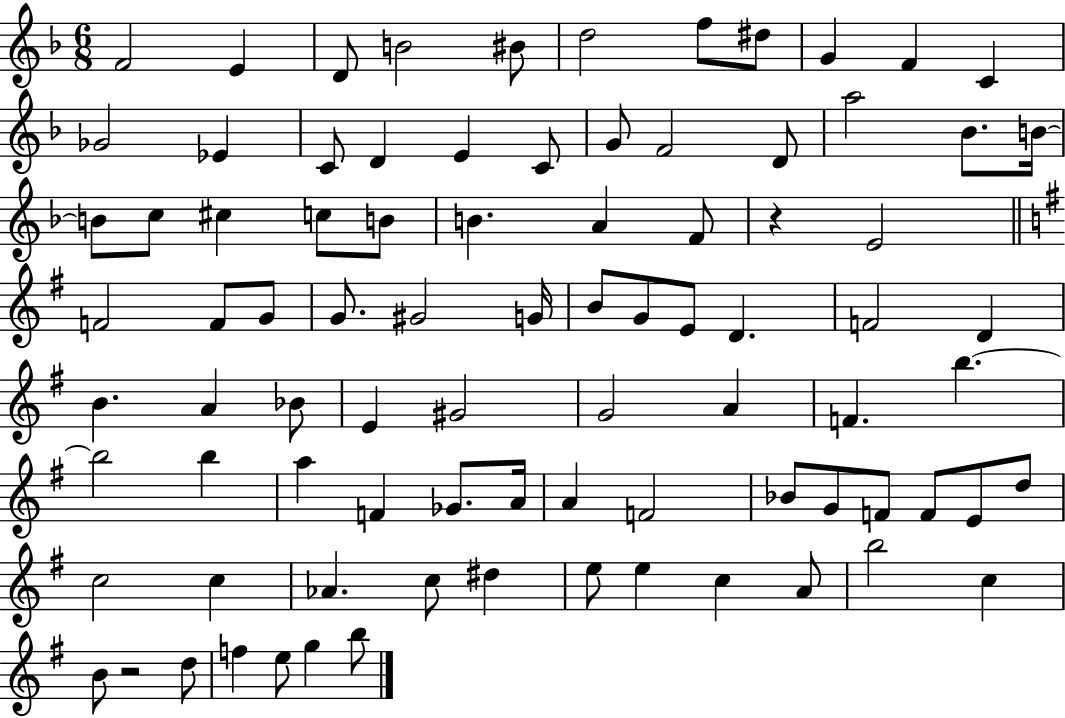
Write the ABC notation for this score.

X:1
T:
M:6/8
L:1/8
K:F
F4 E2 | D =B4 ^B | d4 f ^d | G2 F2 C2 |
_G4 _E2 | C D2 E2 C | G F4 D | a4 B3/2 =B/2- |
=B c ^c2 =c =B | =B3 A2 F | z2 E4 ||
K:Em
=F4 =F G | G3/2 ^G4 =G/2 | B G E D3 | =F4 D2 |
B3 A2 _B | E2 ^G4 | G4 A2 | =F3 b3- |
b4 b2 | a2 =F2 _G3/2 A/2 | A2 =F4 | _B G =F =F E d |
c4 c2 | _A3 c ^d2 | e e2 c2 A | b4 c2 |
B z4 d | =f2 e g2 b |]